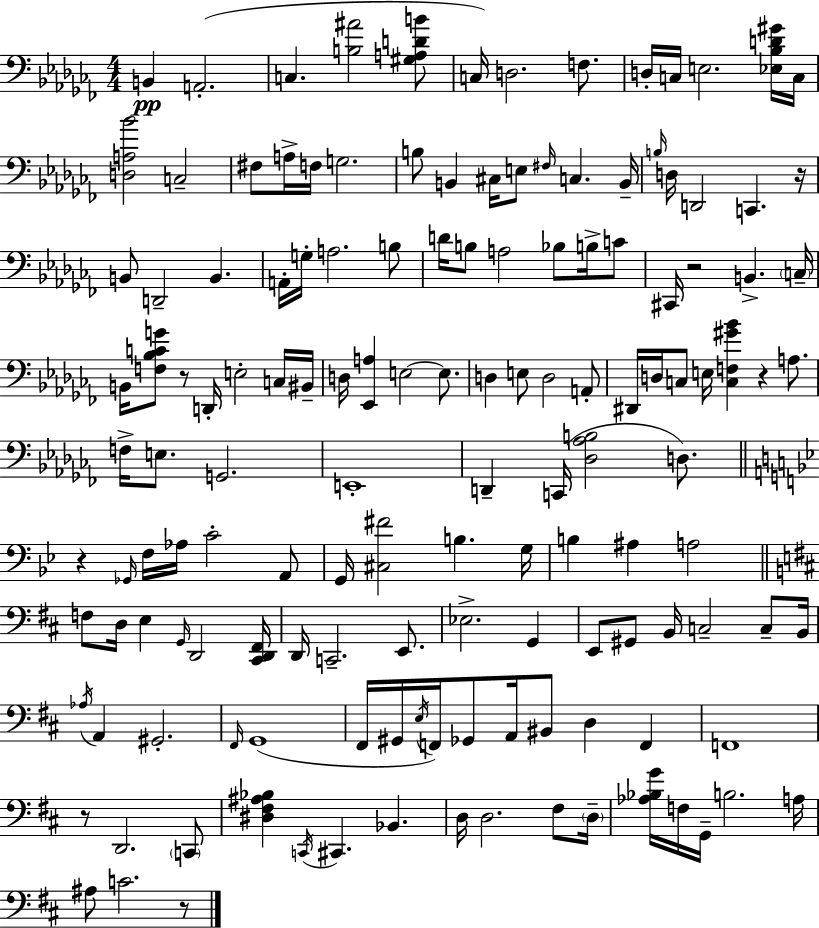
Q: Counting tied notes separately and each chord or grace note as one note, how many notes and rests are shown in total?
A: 142